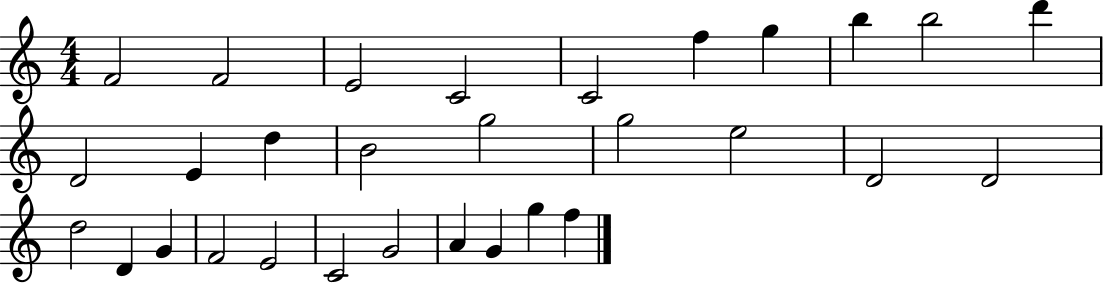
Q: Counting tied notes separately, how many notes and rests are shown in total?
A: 30